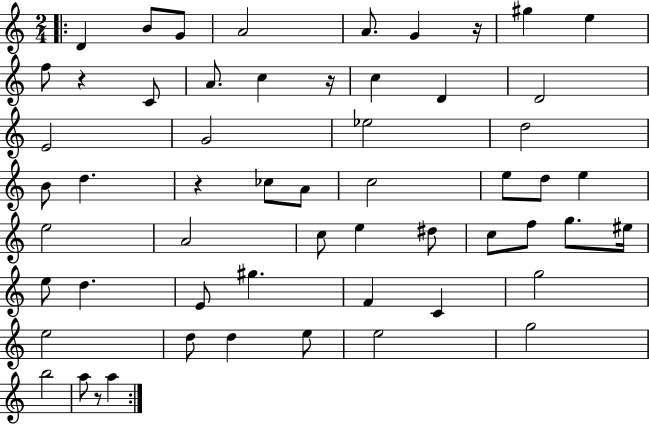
X:1
T:
M:2/4
L:1/8
K:C
|: D2 B G | A4 | A3/2 G2 z/2 | ^g2 e2 |
f z2 C | A3/2 c2 z/2 | c2 D2 | D4 |
E4 | G4 | _e4 | d4 |
B d3 | z2 _c A | c4 | e d e2 |
e4 | A4 | c e2 ^d | c f g3/2 ^e/2 |
e d3 | E ^g3 | F2 C2 | g4 |
e4 | d d2 e | e4 | g4 |
b4 | a z a2 :|